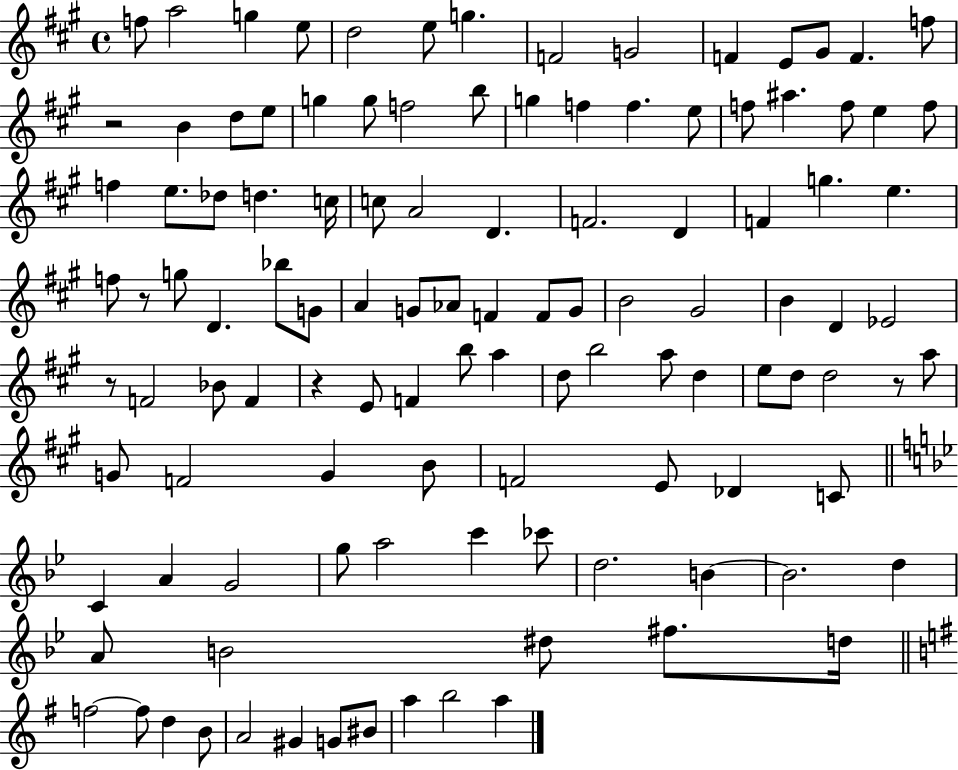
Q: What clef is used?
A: treble